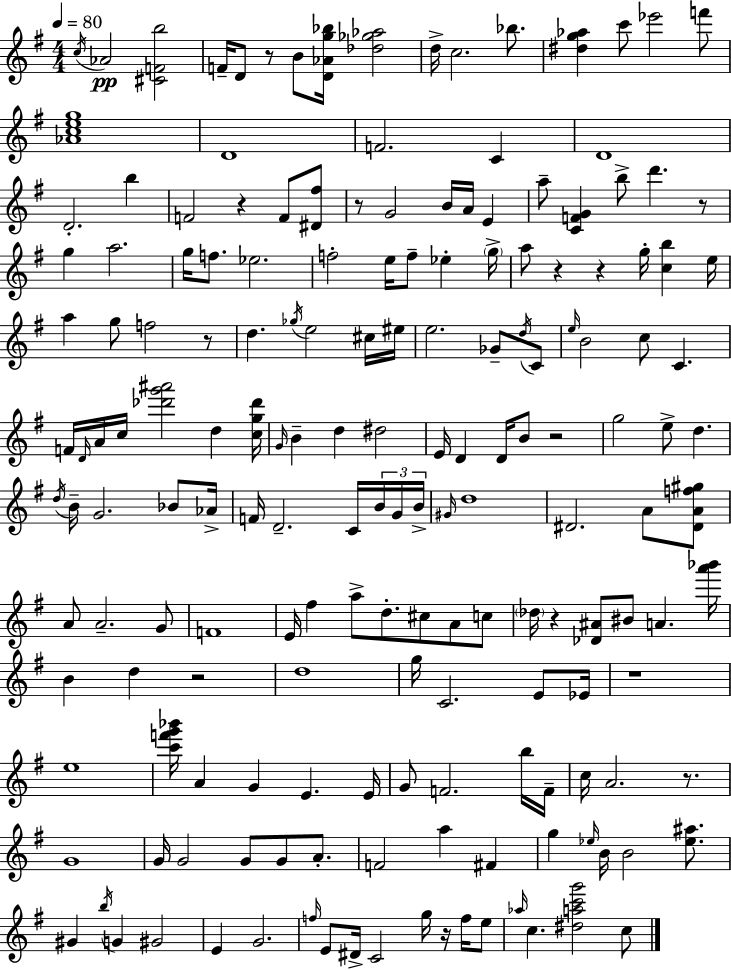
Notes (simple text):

{C5/s} Ab4/h [C#4,F4,B5]/h F4/s D4/e R/e B4/e [D4,Ab4,G5,Bb5]/s [Db5,Gb5,Ab5]/h D5/s C5/h. Bb5/e. [D#5,G5,Ab5]/q C6/e Eb6/h F6/e [Ab4,C5,E5,G5]/w D4/w F4/h. C4/q D4/w D4/h. B5/q F4/h R/q F4/e [D#4,F#5]/e R/e G4/h B4/s A4/s E4/q A5/e [C4,F4,G4]/q B5/e D6/q. R/e G5/q A5/h. G5/s F5/e. Eb5/h. F5/h E5/s F5/e Eb5/q G5/s A5/e R/q R/q G5/s [C5,B5]/q E5/s A5/q G5/e F5/h R/e D5/q. {Gb5/s} E5/h C#5/s E#5/s E5/h. Gb4/e {D5/s} C4/e {E5/s} B4/h C5/e C4/q. F4/s {D4/s} A4/s C5/s [Db6,G6,A#6]/h D5/q [C5,G5,Db6]/s {G4/s} B4/q D5/q D#5/h E4/s D4/q D4/s B4/e R/h G5/h E5/e D5/q. {D5/s} B4/s G4/h. Bb4/e Ab4/s F4/s D4/h. C4/s 3(B4/s G4/s B4/s) {G#4/s} D5/w D#4/h. A4/e [D#4,A4,F5,G#5]/e A4/e A4/h. G4/e F4/w E4/s F#5/q A5/e D5/e. C#5/e A4/e C5/e Db5/s R/q [Db4,A#4]/e B#4/e A4/q. [A6,Bb6]/s B4/q D5/q R/h D5/w G5/s C4/h. E4/e Eb4/s R/w E5/w [C6,F6,G6,Bb6]/s A4/q G4/q E4/q. E4/s G4/e F4/h. B5/s F4/s C5/s A4/h. R/e. G4/w G4/s G4/h G4/e G4/e A4/e. F4/h A5/q F#4/q G5/q {Eb5/s} B4/s B4/h [Eb5,A#5]/e. G#4/q {B5/s} G4/q G#4/h E4/q G4/h. {F5/s} E4/e D#4/s C4/h G5/s R/s F5/s E5/e {Ab5/s} C5/q. [D#5,A5,C6,G6]/h C5/e